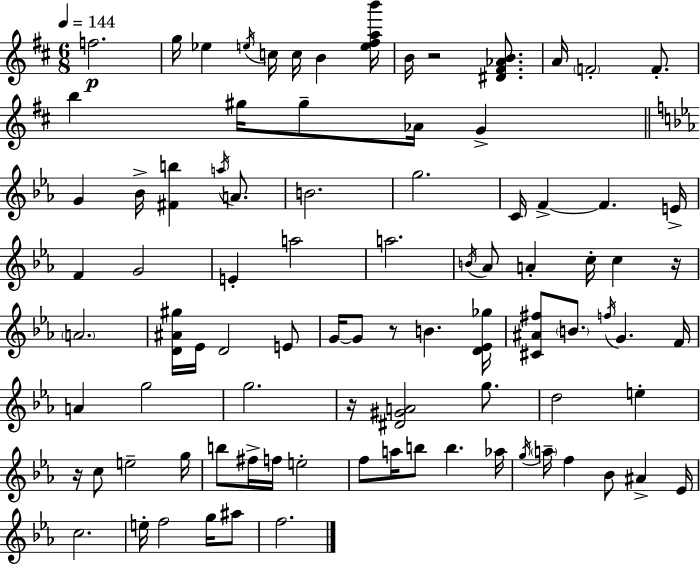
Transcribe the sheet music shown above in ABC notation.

X:1
T:
M:6/8
L:1/8
Q:1/4=144
K:D
!p!=f6 | g/2 _e2 {/=e/2} =c/2 =c/2 B2 [=efab']/2 | B/2 z4 [^DF_AB]3/2 | A/2 .=F4 .=F3/2 |
b2 ^g/2 !tenuto!^g _A/2 !accent!=G2 ||
K:Cm
G2 !accent!B/2 [^F=b]2 {/=a/2} =A3/2 | =B6 | g6 | C/2 !accent!F2- F3 !accent!=E/2 |
F2 G4 | .=E2 =a4 | =a6 | {/=B/2} A .=A2 .c/2 c2 z/2 |
=A6 | [D^A^g]/2 E/2 D4 =E | G/2- G z =B3 [DE_g]/2 | [^C^A^f] =B3/2 {/=f/2} G3 =F/2 |
=A2 g4 | g6 | z/2 [^D^G=A]4 =g3/2 | d4 .=e2 |
z/2 c !tenuto!=e4 g/2 | =b !accent!^f/2 =f/2 .=e4 | f =a/2 =b =b3 _a/2 | {/g/2} !tenuto!=a/2 f2 B !accent!^A2 E/2 |
c6 | .=e/2 f4 g/2 ^a | f6 |]